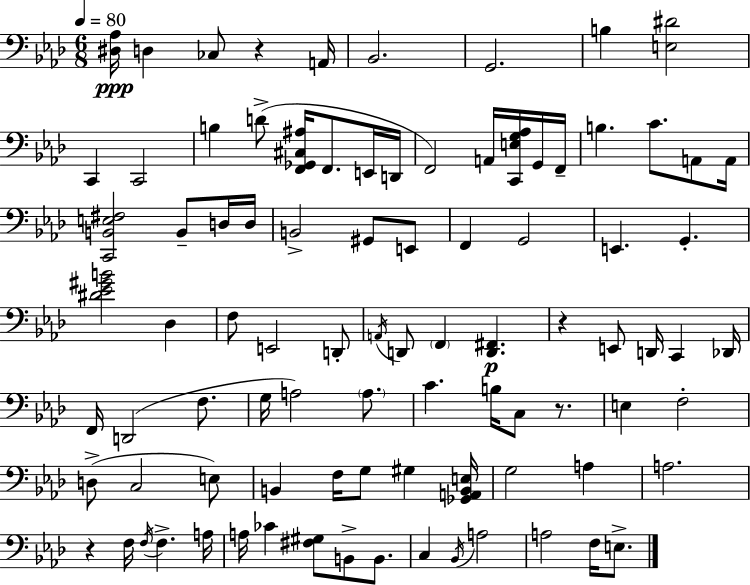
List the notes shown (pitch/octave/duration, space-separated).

[D#3,Ab3]/s D3/q Cb3/e R/q A2/s Bb2/h. G2/h. B3/q [E3,D#4]/h C2/q C2/h B3/q D4/e [F2,Gb2,C#3,A#3]/s F2/e. E2/s D2/s F2/h A2/s [C2,E3,G3,Ab3]/s G2/s F2/s B3/q. C4/e. A2/e A2/s [C2,B2,E3,F#3]/h B2/e D3/s D3/s B2/h G#2/e E2/e F2/q G2/h E2/q. G2/q. [D#4,Eb4,G#4,B4]/h Db3/q F3/e E2/h D2/e {A2/s} D2/e F2/q [D2,F#2]/q. R/q E2/e D2/s C2/q Db2/s F2/s D2/h F3/e. G3/s A3/h A3/e. C4/q. B3/s C3/e R/e. E3/q F3/h D3/e C3/h E3/e B2/q F3/s G3/e G#3/q [Gb2,A2,B2,E3]/s G3/h A3/q A3/h. R/q F3/s {F3/s} F3/q. A3/s A3/s Cb4/q [F#3,G#3]/e B2/e B2/e. C3/q {Bb2/s} A3/h A3/h F3/s E3/e.